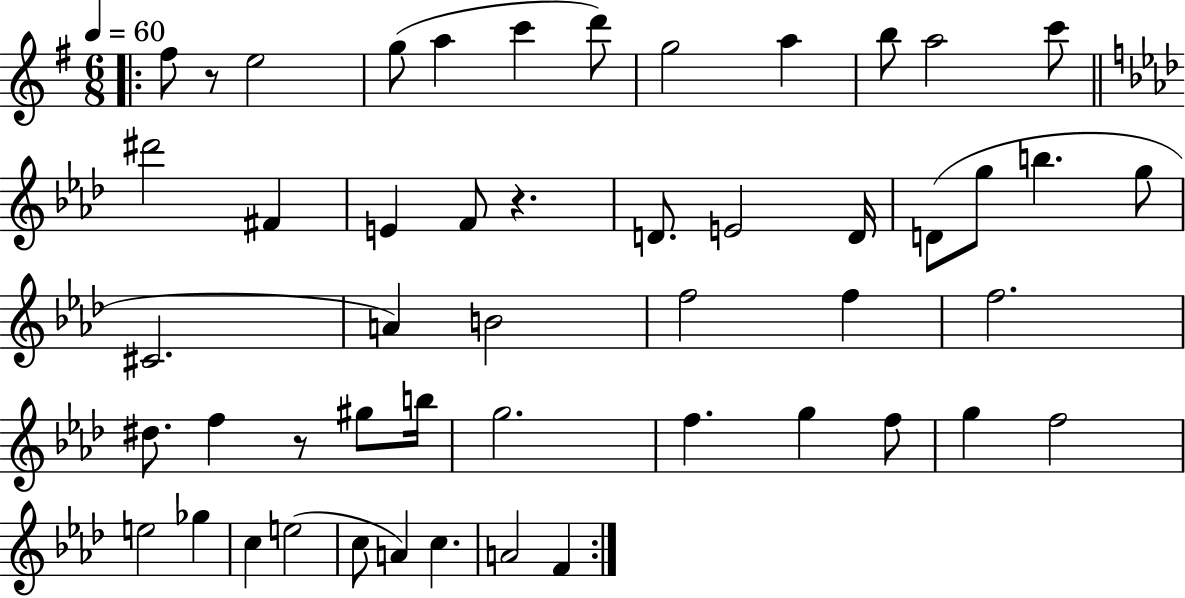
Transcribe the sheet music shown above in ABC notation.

X:1
T:
M:6/8
L:1/8
Q:1/4=60
K:G
|: f z e4 | (g a2 c'2 d') | g4 a2 | b a4 c' ||
K:Ab
^d'4 ^F2 | =E2 F z3 | =D3/2 =E4 =D/2 | (=D g =b3 g |
^C6 | =A2) =B4 | f4 f2 | f6 |
^d3/2 f2 z ^g =b/2 | g6 | f3 g2 f | g2 f4 |
=e4 _g2 | c2 (=e4 | c =A2) c3 | =A4 F2 :|